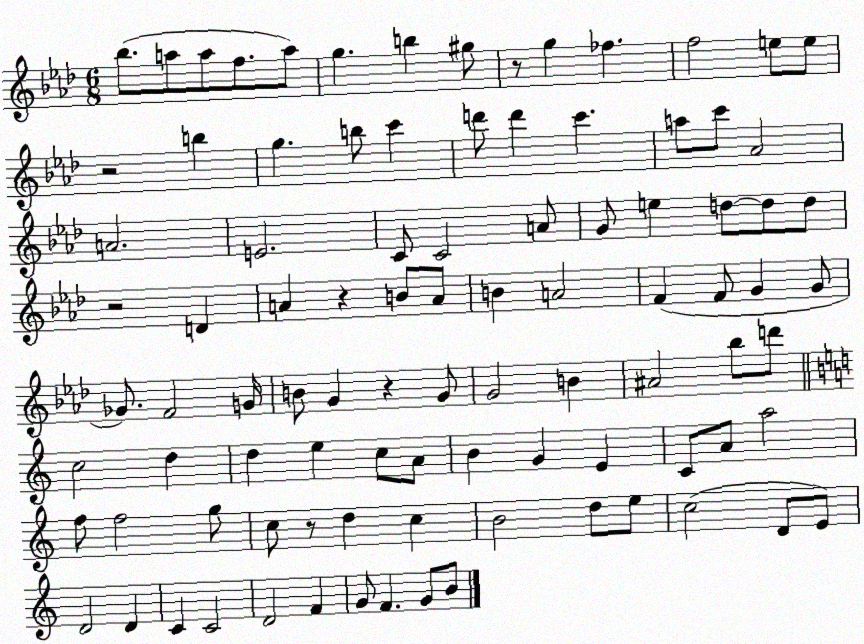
X:1
T:
M:6/8
L:1/8
K:Ab
(b3/2 =a =a f3/2 =a) | g3 =b2 ^g | z g2 _f3 | f4 =e =e |
z4 =b2 | g3 =b c'2 | =d' =d'2 c'3 | =a c' _A4 |
=A6 | =E6 | C C4 =A | G =e2 =d- =d =d |
z4 =D2 | =A2 z2 =B =A | =B2 =A4 | (F2 F G2 G |
_G3/2) F4 =G/2 | =B G2 z2 G | G4 =B2 | ^A4 b =d' ||
K:Am
c4 d2 | d2 e2 c A | B2 G2 E2 | C A a4 |
f f4 g | c z d2 c2 | B4 d e | (c4 D E) |
D4 D2 | C2 C4 | D4 F2 | G F3 G B |]